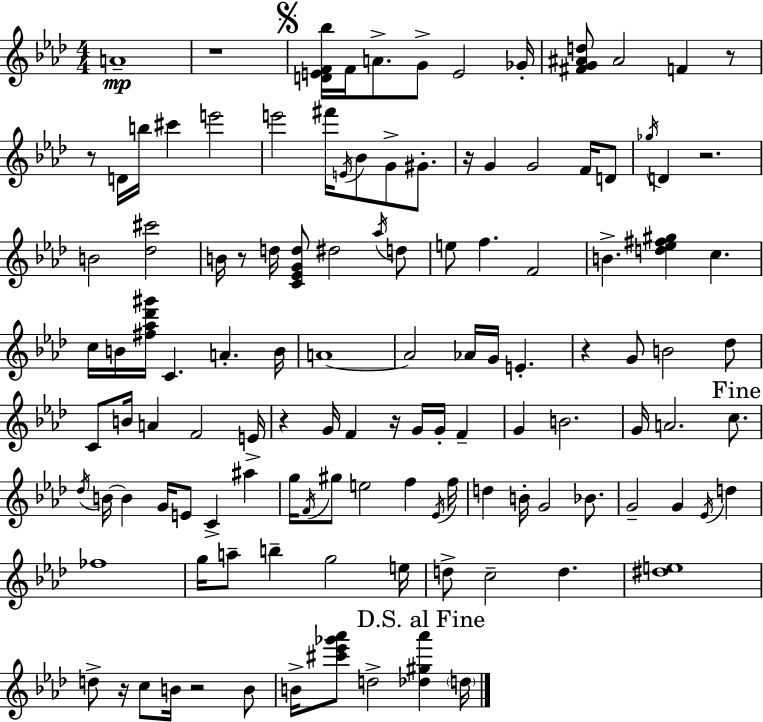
{
  \clef treble
  \numericTimeSignature
  \time 4/4
  \key aes \major
  a'1--\mp | r1 | \mark \markup { \musicglyph "scripts.segno" } <d' e' f' bes''>16 f'16 a'8.-> g'8-> e'2 ges'16-. | <fis' g' ais' d''>8 ais'2 f'4 r8 | \break r8 d'16 b''16 cis'''4 e'''2 | e'''2 fis'''16 \acciaccatura { e'16 } bes'8 g'8-> gis'8.-. | r16 g'4 g'2 f'16 d'8 | \acciaccatura { ges''16 } d'4 r2. | \break b'2 <des'' cis'''>2 | b'16 r8 d''16 <c' ees' g' d''>8 dis''2 \acciaccatura { aes''16 } d''8 | e''8 f''4. f'2 | b'4.-> <d'' ees'' fis'' gis''>4 c''4. | \break c''16 b'16 <fis'' aes'' des''' gis'''>16 c'4. a'4.-. b'16 | a'1~ | a'2 aes'16 g'16 e'4.-. | r4 g'8 b'2 des''8 | \break c'8 b'16 a'4 f'2 e'16-> | r4 g'16 f'4 r16 g'16 g'16-. f'4-- | g'4 b'2. | g'16 a'2. c''8. | \break \once \override Score.RehearsalMark.break-visibility = #begin-of-line-invisible \once \override Score.RehearsalMark.self-alignment-X = #RIGHT \mark "Fine" \acciaccatura { des''16 } b'16~ b'4 g'16 e'8 c'4-> ais''4 | g''16 \acciaccatura { f'16 } gis''8 e''2 f''4 \acciaccatura { ees'16 } f''16 | d''4 b'16-. g'2 bes'8. | g'2-- g'4 \acciaccatura { ees'16 } d''4 | \break fes''1 | g''16 a''8-- b''4-- g''2 e''16 | d''8-> c''2-- d''4. | <dis'' e''>1 | \break d''8-> r16 c''8 b'16 r2 b'8 | b'16-> <cis''' ees''' ges''' aes'''>8 d''2-> <des'' gis'' aes'''>4 \parenthesize d''16 | \once \override Score.RehearsalMark.break-visibility = #begin-of-line-invisible \once \override Score.RehearsalMark.self-alignment-X = #RIGHT \mark "D.S. al Fine" \bar "|."
}